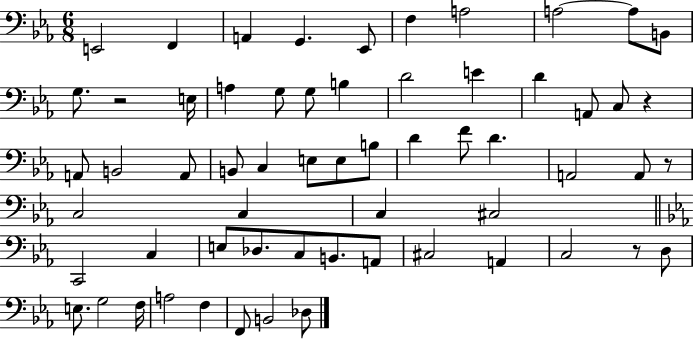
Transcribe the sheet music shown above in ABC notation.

X:1
T:
M:6/8
L:1/8
K:Eb clef=bass
=E,,4 F,,2 | =A,,2 G,,3 E,, | F,2 =A,4 | =A,4- =A, =B,, |
G,3/2 z4 =E,/2 | =A,2 G, G, =B,2 | D4 =E2 | D2 =A,, C, z2 |
=A,, =B,,4 =A,, | =B,, C,2 =E, =E, =B, | D2 F D3 | =A,,4 =A,, z |
C,4 C,2 | C,2 ^C,4 ||
K:Eb clef=bass
C,,4 C,2 | =E, _D,3/2 C, =B,,3/2 =A,, | ^C,4 =A,,2 | C,4 z D, |
=E,3/2 G,4 F,/2 | =A,4 F,2 | F,, =B,,4 _D, |]